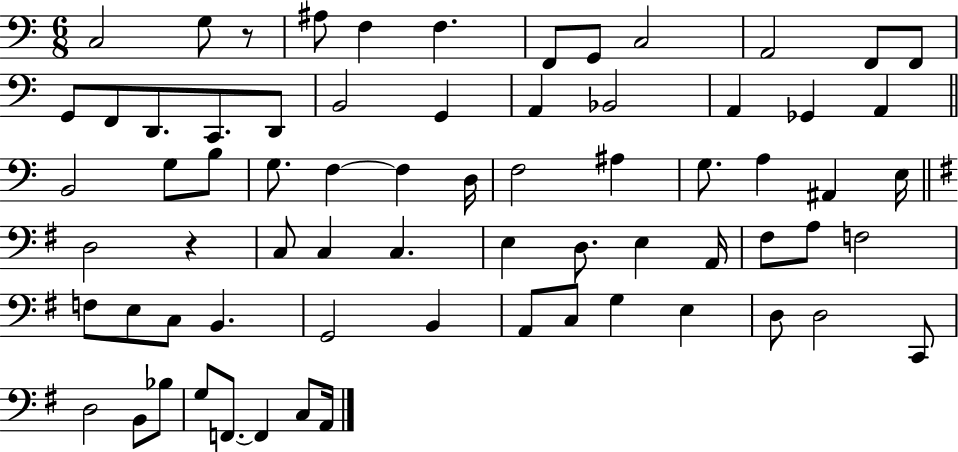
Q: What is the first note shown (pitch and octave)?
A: C3